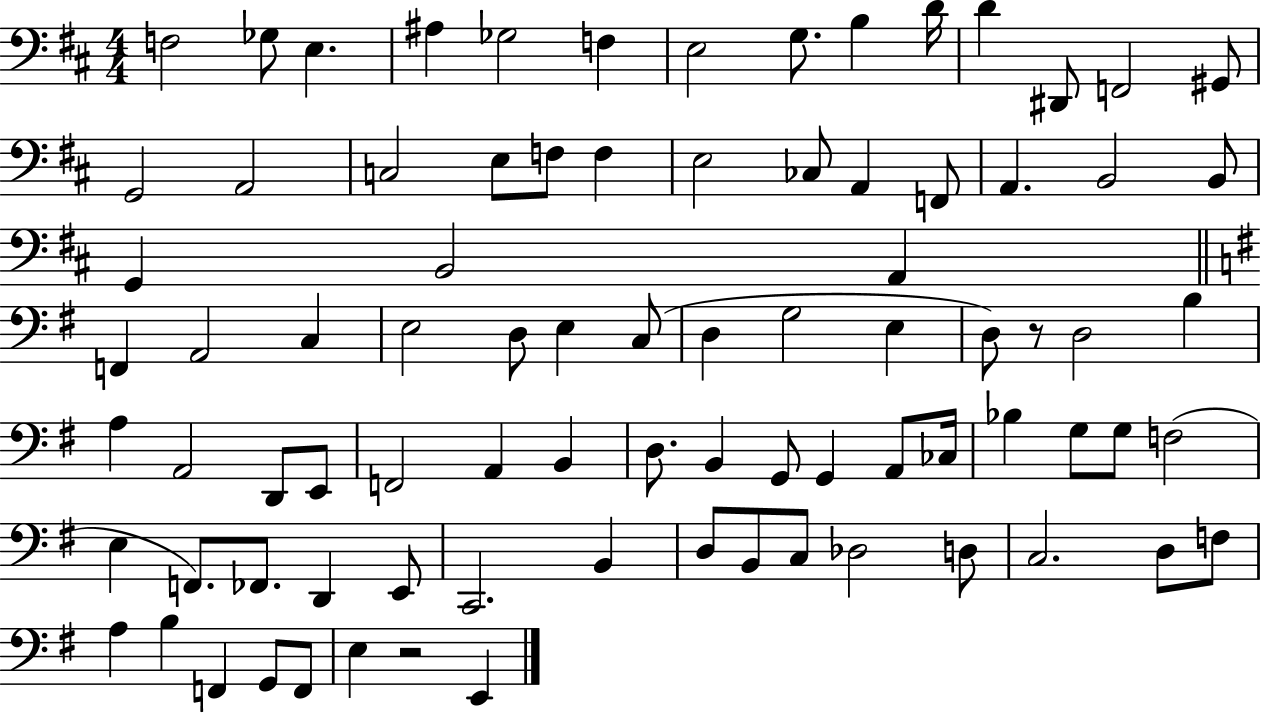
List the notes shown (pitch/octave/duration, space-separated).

F3/h Gb3/e E3/q. A#3/q Gb3/h F3/q E3/h G3/e. B3/q D4/s D4/q D#2/e F2/h G#2/e G2/h A2/h C3/h E3/e F3/e F3/q E3/h Cb3/e A2/q F2/e A2/q. B2/h B2/e G2/q B2/h A2/q F2/q A2/h C3/q E3/h D3/e E3/q C3/e D3/q G3/h E3/q D3/e R/e D3/h B3/q A3/q A2/h D2/e E2/e F2/h A2/q B2/q D3/e. B2/q G2/e G2/q A2/e Cb3/s Bb3/q G3/e G3/e F3/h E3/q F2/e. Fb2/e. D2/q E2/e C2/h. B2/q D3/e B2/e C3/e Db3/h D3/e C3/h. D3/e F3/e A3/q B3/q F2/q G2/e F2/e E3/q R/h E2/q